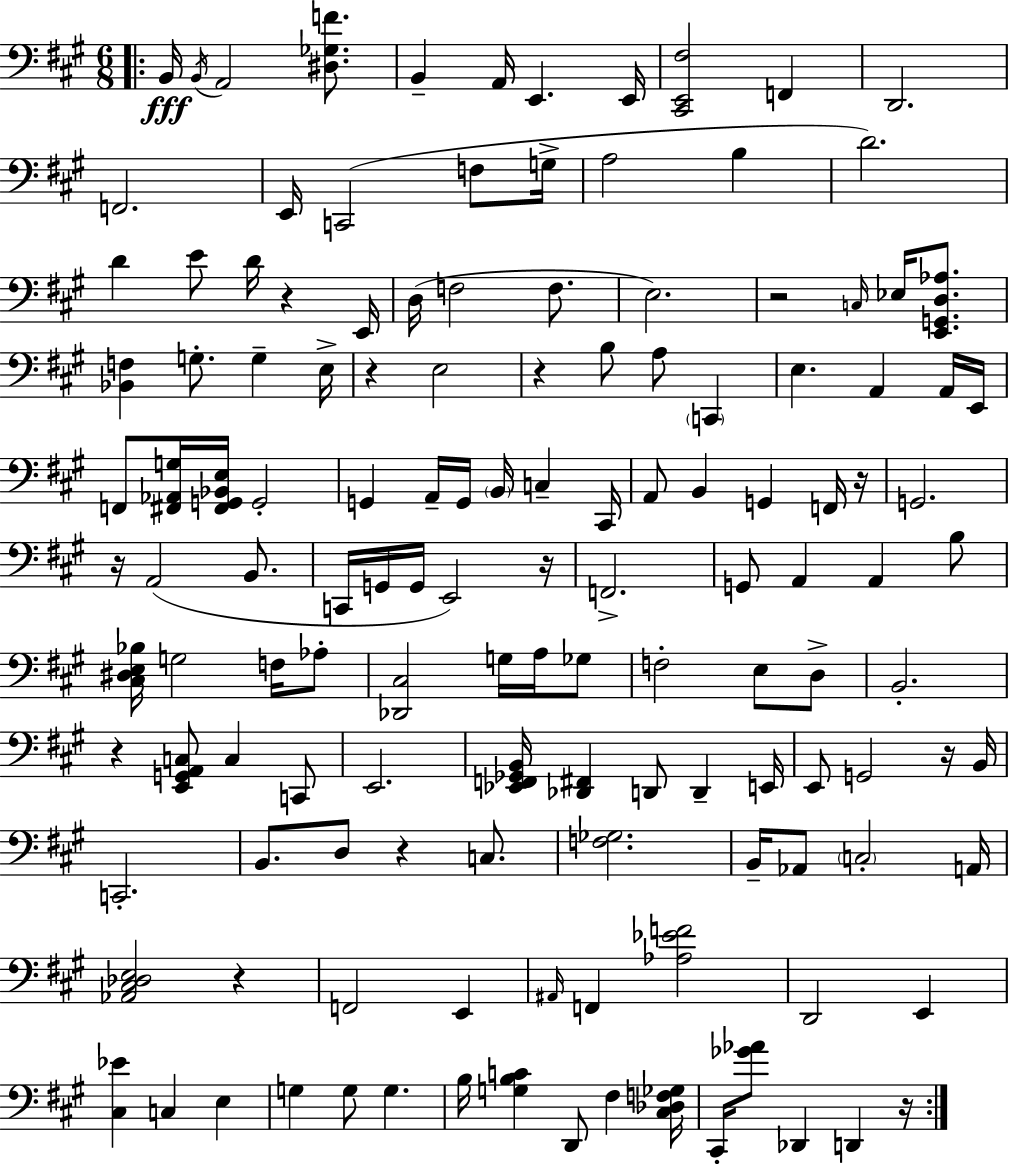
{
  \clef bass
  \numericTimeSignature
  \time 6/8
  \key a \major
  \repeat volta 2 { \bar ".|:" b,16\fff \acciaccatura { b,16 } a,2 <dis ges f'>8. | b,4-- a,16 e,4. e,16 | <cis, e, fis>2 f,4 | d,2. | \break f,2. | e,16 c,2( f8 g16-> | a2 b4 | d'2.) | \break d'4 e'8 d'16 r4 e,16 | d16( f2 f8. | e2.) | r2 \grace { c16 } ees16 <e, g, d aes>8. | \break <bes, f>4 g8.-. g4-- e16-> | r4 e2 | r4 b8 a8 \parenthesize c,4 | e4. a,4 a,16 e,16 | \break f,8 <fis, aes, g>16 <fis, g, bes, e>16 g,2-. | g,4 a,16-- g,16 \parenthesize b,16 c4-- cis,16 | a,8 b,4 g,4 f,16 r16 | g,2. | \break r16 a,2( b,8. | c,16 g,16 g,16 e,2) r16 | f,2.-> | g,8 a,4 a,4 b8 | \break <cis dis e bes>16 g2 f16 aes8-. | <des, cis>2 g16 a16 ges8 | f2-. e8 d8-> | b,2.-. | \break r4 <e, g, a, c>8 c4 c,8 | e,2. | <ees, f, ges, b,>16 <des, fis,>4 d,8 d,4-- e,16 | e,8 g,2 r16 b,16 | \break c,2.-. | b,8. d8 r4 c8. | <f ges>2. | b,16-- aes,8 \parenthesize c2-. a,16 | \break <aes, cis des e>2 r4 | f,2 e,4 | \grace { ais,16 } f,4 <aes ees' f'>2 | d,2 e,4 | \break <cis ees'>4 c4 e4 | g4 g8 g4. | b16 <g b c'>4 d,8 fis4 <cis des f ges>16 | cis,16-. <ges' aes'>8 des,4 d,4 r16 | \break }
}